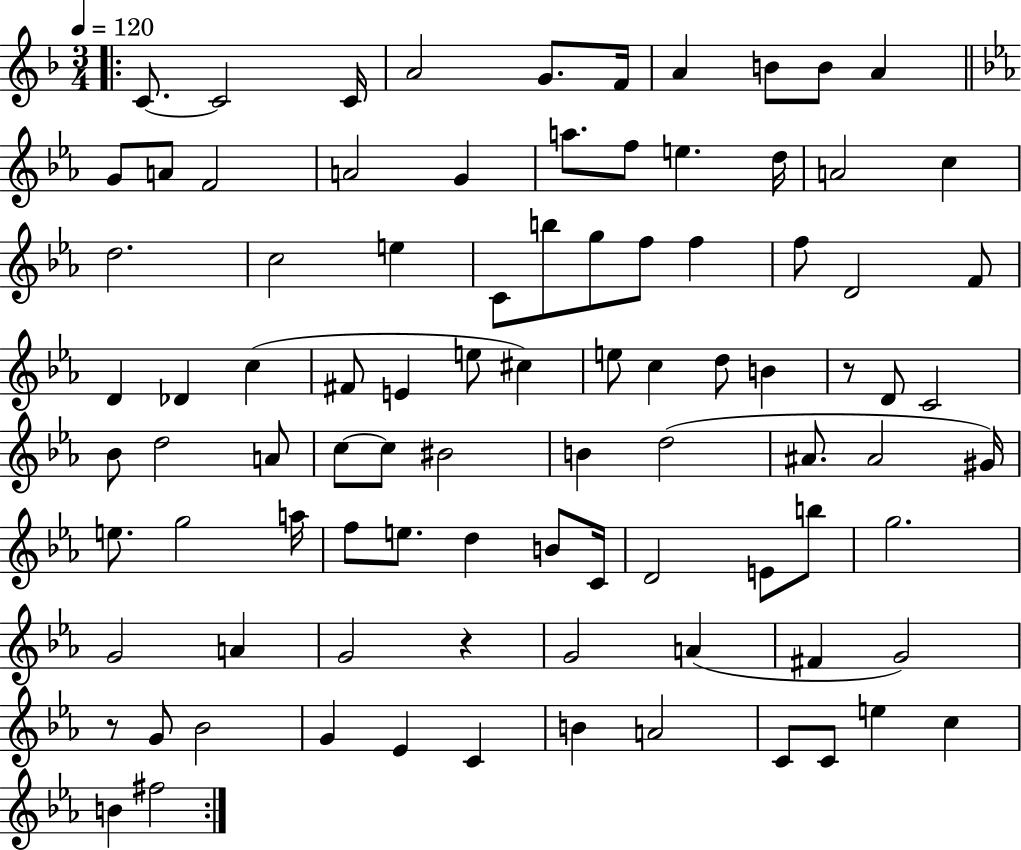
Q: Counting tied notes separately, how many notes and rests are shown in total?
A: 91